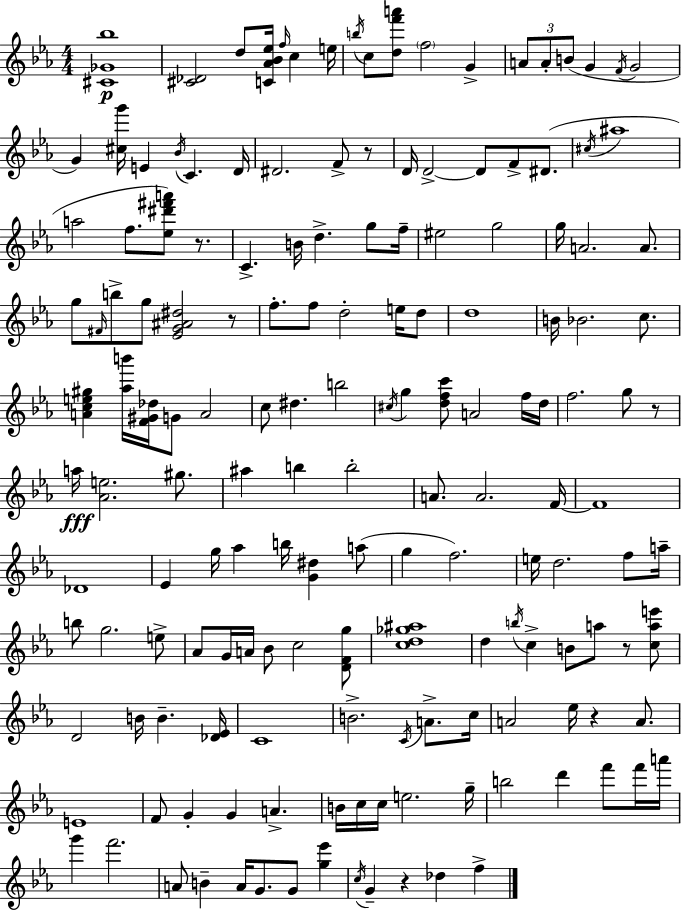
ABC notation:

X:1
T:
M:4/4
L:1/8
K:Eb
!p![^C_Gb]8 | [^C_D]4 =d [=CABe]/2 {f/2} =c2 =e/2 | {/=b/2} c [df'=a'] f4 !accent!G2 | (3=A .=A (=B G2 {/F/2} G4 |
G2) [^cg']/2 =E2 {/B/2} =C3 D/2 | ^D6 !accent!F z | D/2 !accent!D4- D !accent!F (^D3/2 | {/^c/2} ^a8 |
=a4 f3/2 [e^d'^f'=a']) z3/2 | !accent!C3 =B/2 !accent!d3 g !tenuto!f/2 | ^e4 g4 | g/2 =A6 =A3/2 |
g {^F/2} !accent!=b g [EG^A^d]4 z | .f3/2 f .d4 =e/2 d | d8 | =B/2 _B6 c3/2 |
[=Ac=e^g]2 [_a=b']/2 [F^G_d]/2 =G =A4 | c ^d3 =b4 | {/^c/2} g2 [df=c'] =A4 f/2 d/2 | f6 g z |
!fff!=a/2 [_A=e]6 ^g3/2 | ^a2 =b2 .=b4 | =A3/2 =A6 F/2- | F8 |
_D8 | E2 g/2 a2 =b/2 [G^d]2 (=a | g2 f6) | =e/2 d6 f !tenuto!=a/2 |
=b g6 !accent!=e | A G/2 =A/2 B c4 [DFg] | [cd_g^a]8 | d2 {/=b/2} !accent!c2 =B =a z [c=a=e'] |
D4 =B/2 !tenuto!=B3 [_DE]/2 | C8 | !accent!=B6 {/C/2} !accent!=A3/2 c/2 | =A4 e/2 z2 =A3/2 |
=E8 | F .G2 G2 !accent!=A3 | =B/2 c/2 c/2 =e6 !tenuto!g/2 | =b4 d'2 f' f'/2 =a'/2 |
g'2 f'6 | =A !tenuto!=B2 =A/2 G3/2 G [ge']2 | {/c/2} !tenuto!G2 z2 _d2 !accent!f2 |]